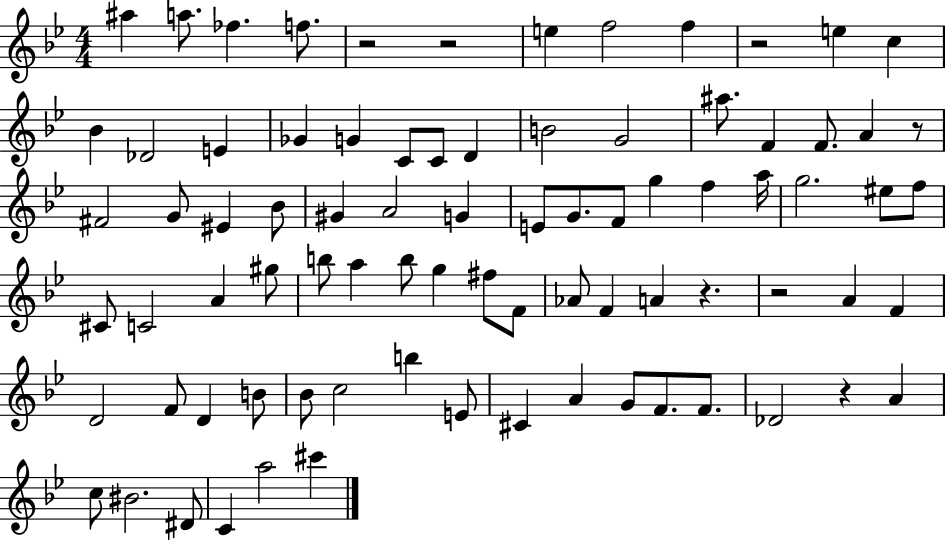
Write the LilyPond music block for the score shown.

{
  \clef treble
  \numericTimeSignature
  \time 4/4
  \key bes \major
  ais''4 a''8. fes''4. f''8. | r2 r2 | e''4 f''2 f''4 | r2 e''4 c''4 | \break bes'4 des'2 e'4 | ges'4 g'4 c'8 c'8 d'4 | b'2 g'2 | ais''8. f'4 f'8. a'4 r8 | \break fis'2 g'8 eis'4 bes'8 | gis'4 a'2 g'4 | e'8 g'8. f'8 g''4 f''4 a''16 | g''2. eis''8 f''8 | \break cis'8 c'2 a'4 gis''8 | b''8 a''4 b''8 g''4 fis''8 f'8 | aes'8 f'4 a'4 r4. | r2 a'4 f'4 | \break d'2 f'8 d'4 b'8 | bes'8 c''2 b''4 e'8 | cis'4 a'4 g'8 f'8. f'8. | des'2 r4 a'4 | \break c''8 bis'2. dis'8 | c'4 a''2 cis'''4 | \bar "|."
}